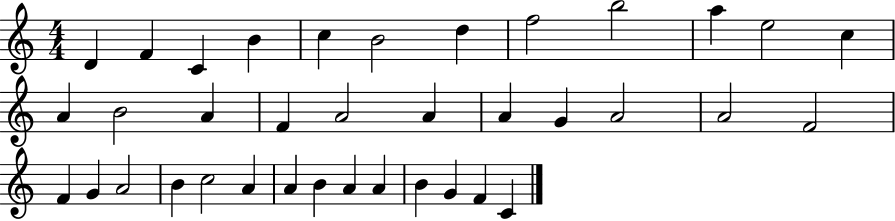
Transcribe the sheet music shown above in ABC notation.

X:1
T:
M:4/4
L:1/8
K:C
D2 F2 C2 B2 | c2 B4 d2 | f4 b4 | a2 e4 c2 |
A2 B4 A2 | F2 A4 A2 | A2 G2 A4 | A4 F4 |
F2 G2 A4 | B2 c4 A2 | A2 B2 A2 A2 | B2 G2 F2 C2 |]